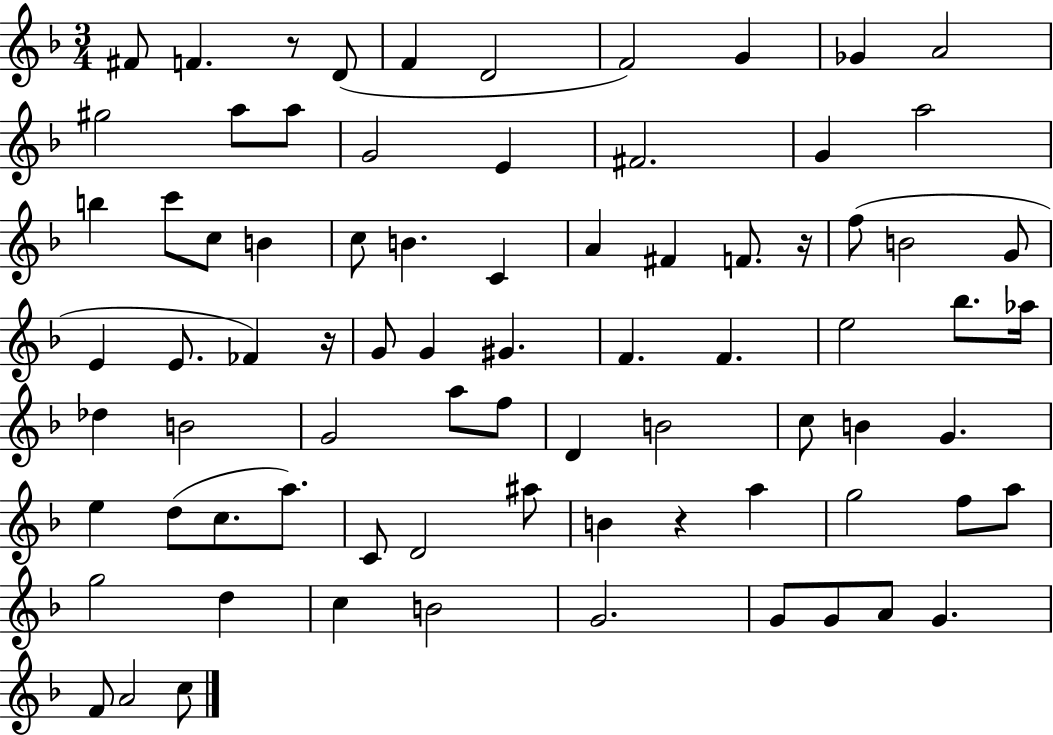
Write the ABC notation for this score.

X:1
T:
M:3/4
L:1/8
K:F
^F =F3 z (D | F2 D4 | F4) G2 | _G2 A4 |
^g4 a a | G4 E2 | ^F6 | G2 a4 |
=b2 c' c =B2 | c =B3 C2 | A2 ^F2 =F3/2 z/2 | (f =B4 G |
E2 E3/2 _F2) z/2 | G G2 ^G3 | F3 F3 | e4 b3/2 _a/2 |
_d2 =B4 | G4 a f | D2 =B4 | c =B2 G3 |
e2 (d c3/2 a3/2) | C D4 ^a | =B2 z2 a2 | g4 f a |
g4 d2 | c2 =B4 | G6 | G G A G3 |
F A4 c |]